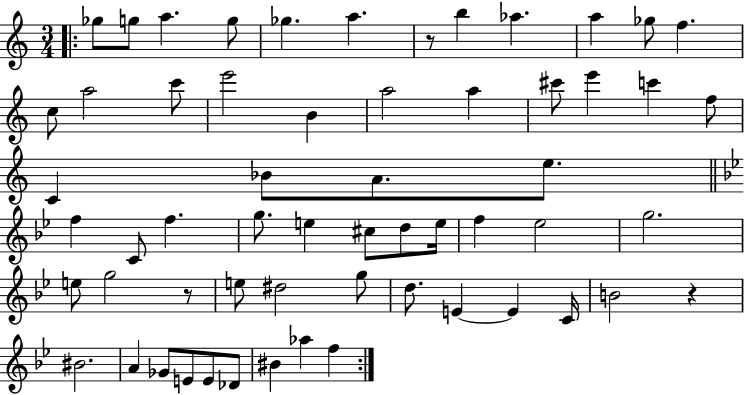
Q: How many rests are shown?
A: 3